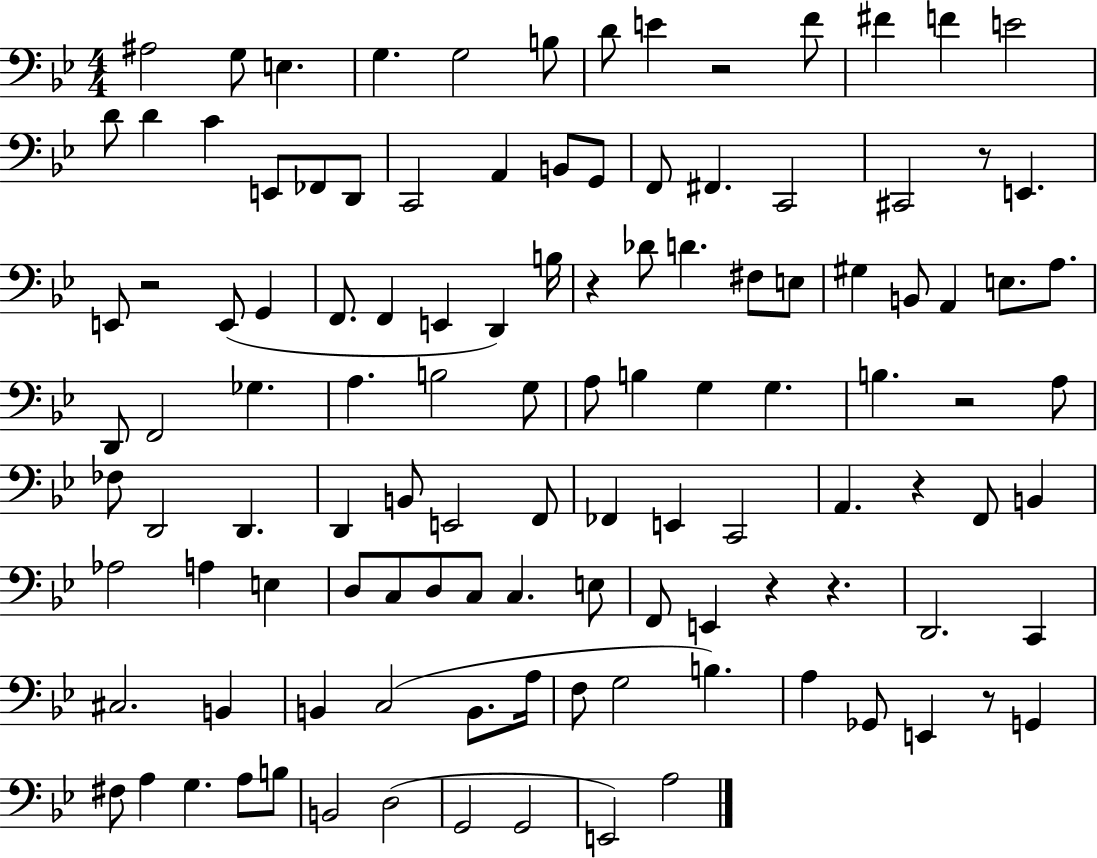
X:1
T:
M:4/4
L:1/8
K:Bb clef=bass
^A,4 G, =E,3 | G,3 G,4 =B, | D =E2 z4 F | ^F2 =F2 =E4 |
D D2 C2 =E,, _F,, D,, | C,,4 A,,2 =B,, G,, | F,, ^F,,3 C,,4 | ^C,,4 z =E,,3 |
=E,, z4 (=E,, G,,2 | F,,3/2 F,,2 =E,,2 D,,2) =B,/2 | z2 _D =D3 ^F, =E, | ^G,2 =B,, A,,2 =E,3/2 A,3/2 |
D,, F,,4 _G,3 | A,3 =B,4 G, | A, =B,2 G,2 G,3 | =B,3 z4 A, |
_F, D,,4 D,,3 | D,,2 =B,, =E,,4 F,, | _F,,2 =E,,2 C,,4 | A,,3 z2 F,, =B,,2 |
_A,4 =A,2 =E,2 | D, C, D, C, C,3 =E, | F,, =E,,2 z2 z3 | D,,6 C,,2 |
^C,6 =B,,2 | =B,,2 (C,4 =B,,3/2 A,/2 | F, G,4 =B,3) | A,2 _G,, =E,,2 z =G,,2 |
^F, A,2 G,3 A, =B, | =B,,4 (D,4 | G,,4 G,,4 | =E,,4) A,4 |]